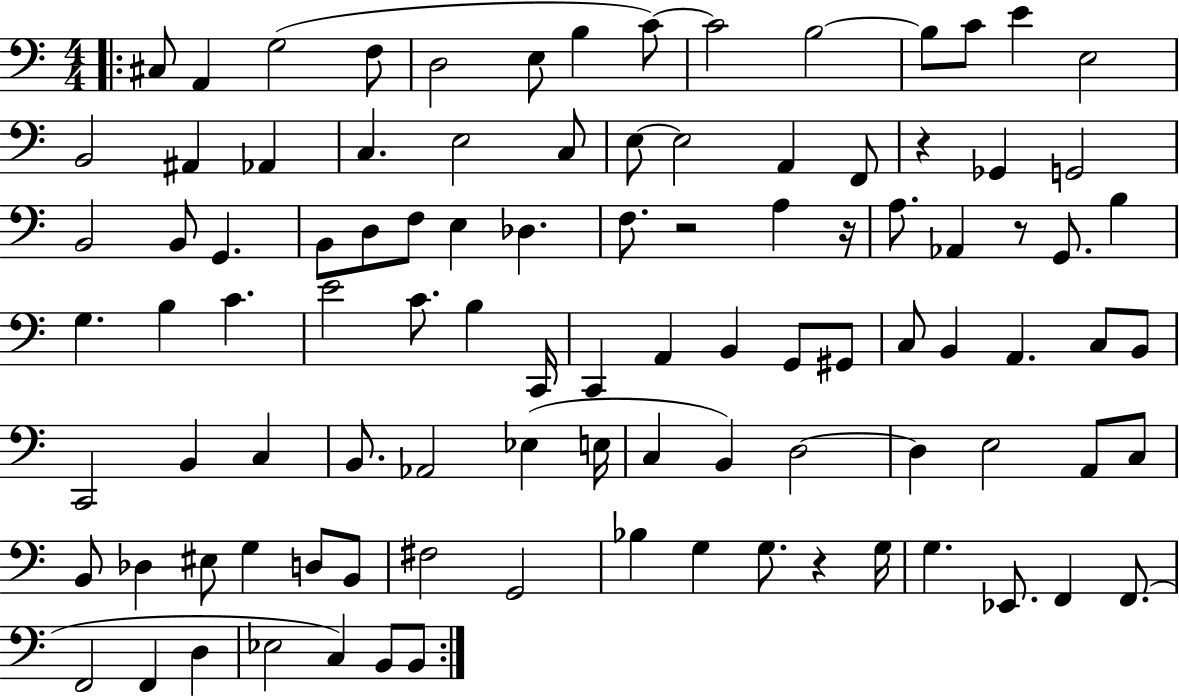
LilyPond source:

{
  \clef bass
  \numericTimeSignature
  \time 4/4
  \key c \major
  \repeat volta 2 { \bar ".|:" cis8 a,4 g2( f8 | d2 e8 b4 c'8~) | c'2 b2~ | b8 c'8 e'4 e2 | \break b,2 ais,4 aes,4 | c4. e2 c8 | e8~ e2 a,4 f,8 | r4 ges,4 g,2 | \break b,2 b,8 g,4. | b,8 d8 f8 e4 des4. | f8. r2 a4 r16 | a8. aes,4 r8 g,8. b4 | \break g4. b4 c'4. | e'2 c'8. b4 c,16 | c,4 a,4 b,4 g,8 gis,8 | c8 b,4 a,4. c8 b,8 | \break c,2 b,4 c4 | b,8. aes,2 ees4( e16 | c4 b,4) d2~ | d4 e2 a,8 c8 | \break b,8 des4 eis8 g4 d8 b,8 | fis2 g,2 | bes4 g4 g8. r4 g16 | g4. ees,8. f,4 f,8.( | \break f,2 f,4 d4 | ees2 c4) b,8 b,8 | }
}